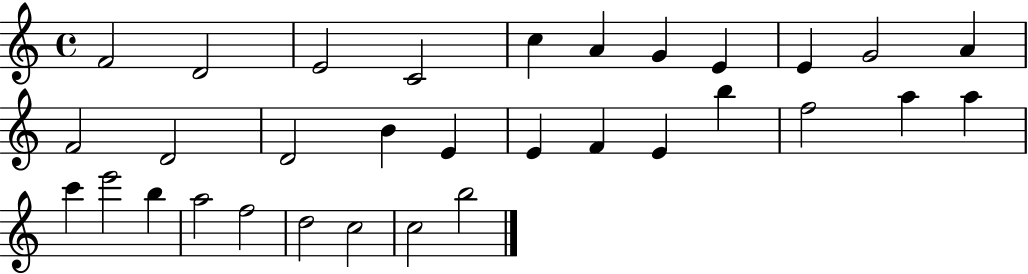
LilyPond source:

{
  \clef treble
  \time 4/4
  \defaultTimeSignature
  \key c \major
  f'2 d'2 | e'2 c'2 | c''4 a'4 g'4 e'4 | e'4 g'2 a'4 | \break f'2 d'2 | d'2 b'4 e'4 | e'4 f'4 e'4 b''4 | f''2 a''4 a''4 | \break c'''4 e'''2 b''4 | a''2 f''2 | d''2 c''2 | c''2 b''2 | \break \bar "|."
}